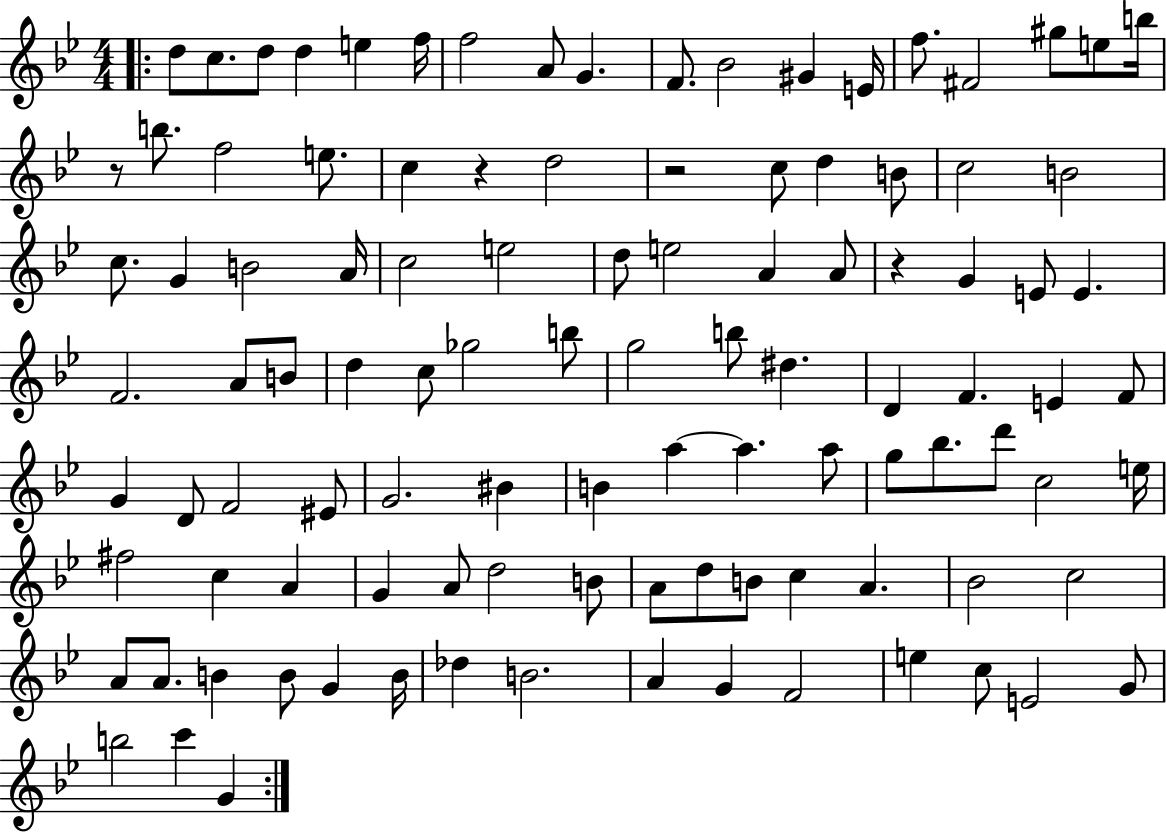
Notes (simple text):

D5/e C5/e. D5/e D5/q E5/q F5/s F5/h A4/e G4/q. F4/e. Bb4/h G#4/q E4/s F5/e. F#4/h G#5/e E5/e B5/s R/e B5/e. F5/h E5/e. C5/q R/q D5/h R/h C5/e D5/q B4/e C5/h B4/h C5/e. G4/q B4/h A4/s C5/h E5/h D5/e E5/h A4/q A4/e R/q G4/q E4/e E4/q. F4/h. A4/e B4/e D5/q C5/e Gb5/h B5/e G5/h B5/e D#5/q. D4/q F4/q. E4/q F4/e G4/q D4/e F4/h E#4/e G4/h. B#4/q B4/q A5/q A5/q. A5/e G5/e Bb5/e. D6/e C5/h E5/s F#5/h C5/q A4/q G4/q A4/e D5/h B4/e A4/e D5/e B4/e C5/q A4/q. Bb4/h C5/h A4/e A4/e. B4/q B4/e G4/q B4/s Db5/q B4/h. A4/q G4/q F4/h E5/q C5/e E4/h G4/e B5/h C6/q G4/q